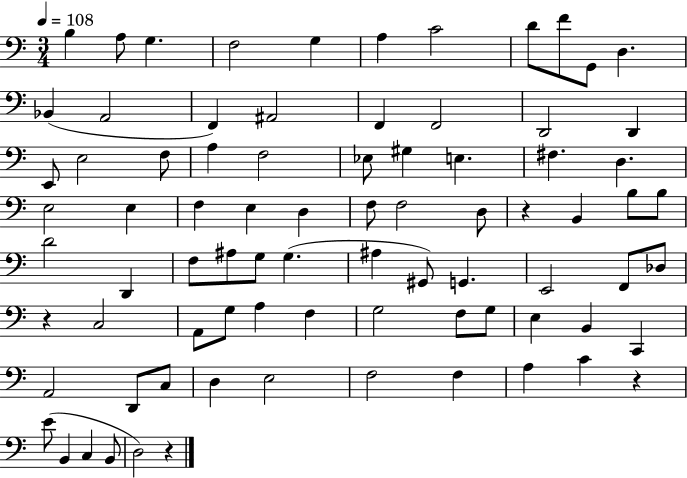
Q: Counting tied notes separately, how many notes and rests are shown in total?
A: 81